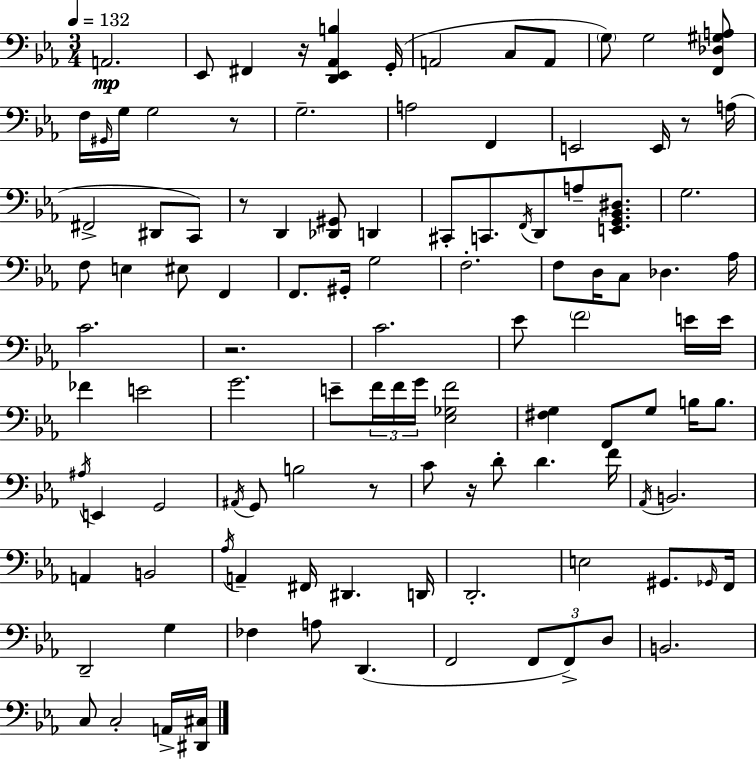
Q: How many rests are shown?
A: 7